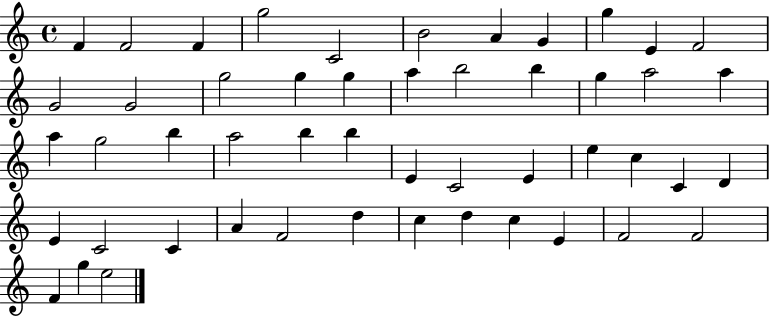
{
  \clef treble
  \time 4/4
  \defaultTimeSignature
  \key c \major
  f'4 f'2 f'4 | g''2 c'2 | b'2 a'4 g'4 | g''4 e'4 f'2 | \break g'2 g'2 | g''2 g''4 g''4 | a''4 b''2 b''4 | g''4 a''2 a''4 | \break a''4 g''2 b''4 | a''2 b''4 b''4 | e'4 c'2 e'4 | e''4 c''4 c'4 d'4 | \break e'4 c'2 c'4 | a'4 f'2 d''4 | c''4 d''4 c''4 e'4 | f'2 f'2 | \break f'4 g''4 e''2 | \bar "|."
}